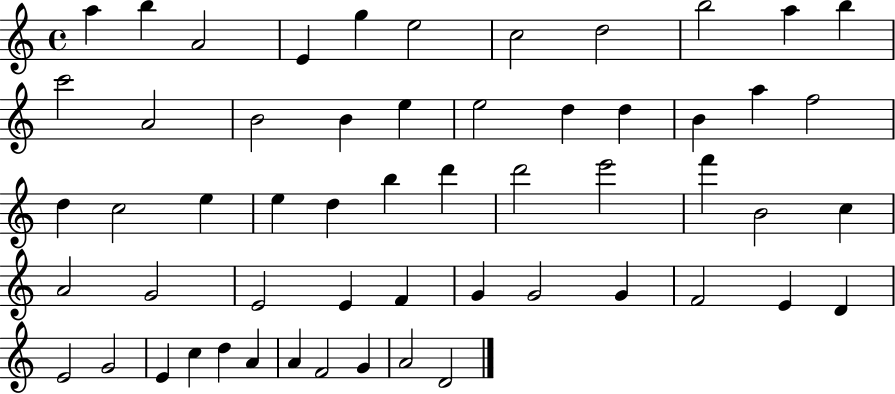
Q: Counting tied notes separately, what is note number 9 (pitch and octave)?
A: B5